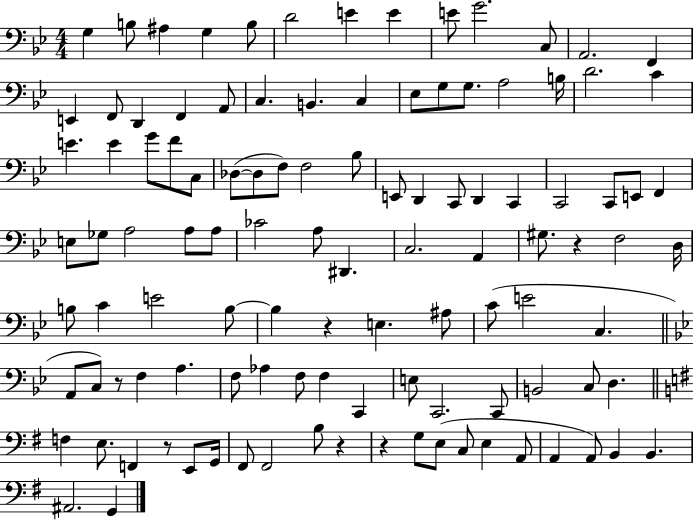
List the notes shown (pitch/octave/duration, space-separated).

G3/q B3/e A#3/q G3/q B3/e D4/h E4/q E4/q E4/e G4/h. C3/e A2/h. F2/q E2/q F2/e D2/q F2/q A2/e C3/q. B2/q. C3/q Eb3/e G3/e G3/e. A3/h B3/s D4/h. C4/q E4/q. E4/q G4/e F4/e C3/e Db3/e Db3/e F3/e F3/h Bb3/e E2/e D2/q C2/e D2/q C2/q C2/h C2/e E2/e F2/q E3/e Gb3/e A3/h A3/e A3/e Cb4/h A3/e D#2/q. C3/h. A2/q G#3/e. R/q F3/h D3/s B3/e C4/q E4/h B3/e B3/q R/q E3/q. A#3/e C4/e E4/h C3/q. A2/e C3/e R/e F3/q A3/q. F3/e Ab3/q F3/e F3/q C2/q E3/e C2/h. C2/e B2/h C3/e D3/q. F3/q E3/e. F2/q R/e E2/e G2/s F#2/e F#2/h B3/e R/q R/q G3/e E3/e C3/e E3/q A2/e A2/q A2/e B2/q B2/q. A#2/h. G2/q